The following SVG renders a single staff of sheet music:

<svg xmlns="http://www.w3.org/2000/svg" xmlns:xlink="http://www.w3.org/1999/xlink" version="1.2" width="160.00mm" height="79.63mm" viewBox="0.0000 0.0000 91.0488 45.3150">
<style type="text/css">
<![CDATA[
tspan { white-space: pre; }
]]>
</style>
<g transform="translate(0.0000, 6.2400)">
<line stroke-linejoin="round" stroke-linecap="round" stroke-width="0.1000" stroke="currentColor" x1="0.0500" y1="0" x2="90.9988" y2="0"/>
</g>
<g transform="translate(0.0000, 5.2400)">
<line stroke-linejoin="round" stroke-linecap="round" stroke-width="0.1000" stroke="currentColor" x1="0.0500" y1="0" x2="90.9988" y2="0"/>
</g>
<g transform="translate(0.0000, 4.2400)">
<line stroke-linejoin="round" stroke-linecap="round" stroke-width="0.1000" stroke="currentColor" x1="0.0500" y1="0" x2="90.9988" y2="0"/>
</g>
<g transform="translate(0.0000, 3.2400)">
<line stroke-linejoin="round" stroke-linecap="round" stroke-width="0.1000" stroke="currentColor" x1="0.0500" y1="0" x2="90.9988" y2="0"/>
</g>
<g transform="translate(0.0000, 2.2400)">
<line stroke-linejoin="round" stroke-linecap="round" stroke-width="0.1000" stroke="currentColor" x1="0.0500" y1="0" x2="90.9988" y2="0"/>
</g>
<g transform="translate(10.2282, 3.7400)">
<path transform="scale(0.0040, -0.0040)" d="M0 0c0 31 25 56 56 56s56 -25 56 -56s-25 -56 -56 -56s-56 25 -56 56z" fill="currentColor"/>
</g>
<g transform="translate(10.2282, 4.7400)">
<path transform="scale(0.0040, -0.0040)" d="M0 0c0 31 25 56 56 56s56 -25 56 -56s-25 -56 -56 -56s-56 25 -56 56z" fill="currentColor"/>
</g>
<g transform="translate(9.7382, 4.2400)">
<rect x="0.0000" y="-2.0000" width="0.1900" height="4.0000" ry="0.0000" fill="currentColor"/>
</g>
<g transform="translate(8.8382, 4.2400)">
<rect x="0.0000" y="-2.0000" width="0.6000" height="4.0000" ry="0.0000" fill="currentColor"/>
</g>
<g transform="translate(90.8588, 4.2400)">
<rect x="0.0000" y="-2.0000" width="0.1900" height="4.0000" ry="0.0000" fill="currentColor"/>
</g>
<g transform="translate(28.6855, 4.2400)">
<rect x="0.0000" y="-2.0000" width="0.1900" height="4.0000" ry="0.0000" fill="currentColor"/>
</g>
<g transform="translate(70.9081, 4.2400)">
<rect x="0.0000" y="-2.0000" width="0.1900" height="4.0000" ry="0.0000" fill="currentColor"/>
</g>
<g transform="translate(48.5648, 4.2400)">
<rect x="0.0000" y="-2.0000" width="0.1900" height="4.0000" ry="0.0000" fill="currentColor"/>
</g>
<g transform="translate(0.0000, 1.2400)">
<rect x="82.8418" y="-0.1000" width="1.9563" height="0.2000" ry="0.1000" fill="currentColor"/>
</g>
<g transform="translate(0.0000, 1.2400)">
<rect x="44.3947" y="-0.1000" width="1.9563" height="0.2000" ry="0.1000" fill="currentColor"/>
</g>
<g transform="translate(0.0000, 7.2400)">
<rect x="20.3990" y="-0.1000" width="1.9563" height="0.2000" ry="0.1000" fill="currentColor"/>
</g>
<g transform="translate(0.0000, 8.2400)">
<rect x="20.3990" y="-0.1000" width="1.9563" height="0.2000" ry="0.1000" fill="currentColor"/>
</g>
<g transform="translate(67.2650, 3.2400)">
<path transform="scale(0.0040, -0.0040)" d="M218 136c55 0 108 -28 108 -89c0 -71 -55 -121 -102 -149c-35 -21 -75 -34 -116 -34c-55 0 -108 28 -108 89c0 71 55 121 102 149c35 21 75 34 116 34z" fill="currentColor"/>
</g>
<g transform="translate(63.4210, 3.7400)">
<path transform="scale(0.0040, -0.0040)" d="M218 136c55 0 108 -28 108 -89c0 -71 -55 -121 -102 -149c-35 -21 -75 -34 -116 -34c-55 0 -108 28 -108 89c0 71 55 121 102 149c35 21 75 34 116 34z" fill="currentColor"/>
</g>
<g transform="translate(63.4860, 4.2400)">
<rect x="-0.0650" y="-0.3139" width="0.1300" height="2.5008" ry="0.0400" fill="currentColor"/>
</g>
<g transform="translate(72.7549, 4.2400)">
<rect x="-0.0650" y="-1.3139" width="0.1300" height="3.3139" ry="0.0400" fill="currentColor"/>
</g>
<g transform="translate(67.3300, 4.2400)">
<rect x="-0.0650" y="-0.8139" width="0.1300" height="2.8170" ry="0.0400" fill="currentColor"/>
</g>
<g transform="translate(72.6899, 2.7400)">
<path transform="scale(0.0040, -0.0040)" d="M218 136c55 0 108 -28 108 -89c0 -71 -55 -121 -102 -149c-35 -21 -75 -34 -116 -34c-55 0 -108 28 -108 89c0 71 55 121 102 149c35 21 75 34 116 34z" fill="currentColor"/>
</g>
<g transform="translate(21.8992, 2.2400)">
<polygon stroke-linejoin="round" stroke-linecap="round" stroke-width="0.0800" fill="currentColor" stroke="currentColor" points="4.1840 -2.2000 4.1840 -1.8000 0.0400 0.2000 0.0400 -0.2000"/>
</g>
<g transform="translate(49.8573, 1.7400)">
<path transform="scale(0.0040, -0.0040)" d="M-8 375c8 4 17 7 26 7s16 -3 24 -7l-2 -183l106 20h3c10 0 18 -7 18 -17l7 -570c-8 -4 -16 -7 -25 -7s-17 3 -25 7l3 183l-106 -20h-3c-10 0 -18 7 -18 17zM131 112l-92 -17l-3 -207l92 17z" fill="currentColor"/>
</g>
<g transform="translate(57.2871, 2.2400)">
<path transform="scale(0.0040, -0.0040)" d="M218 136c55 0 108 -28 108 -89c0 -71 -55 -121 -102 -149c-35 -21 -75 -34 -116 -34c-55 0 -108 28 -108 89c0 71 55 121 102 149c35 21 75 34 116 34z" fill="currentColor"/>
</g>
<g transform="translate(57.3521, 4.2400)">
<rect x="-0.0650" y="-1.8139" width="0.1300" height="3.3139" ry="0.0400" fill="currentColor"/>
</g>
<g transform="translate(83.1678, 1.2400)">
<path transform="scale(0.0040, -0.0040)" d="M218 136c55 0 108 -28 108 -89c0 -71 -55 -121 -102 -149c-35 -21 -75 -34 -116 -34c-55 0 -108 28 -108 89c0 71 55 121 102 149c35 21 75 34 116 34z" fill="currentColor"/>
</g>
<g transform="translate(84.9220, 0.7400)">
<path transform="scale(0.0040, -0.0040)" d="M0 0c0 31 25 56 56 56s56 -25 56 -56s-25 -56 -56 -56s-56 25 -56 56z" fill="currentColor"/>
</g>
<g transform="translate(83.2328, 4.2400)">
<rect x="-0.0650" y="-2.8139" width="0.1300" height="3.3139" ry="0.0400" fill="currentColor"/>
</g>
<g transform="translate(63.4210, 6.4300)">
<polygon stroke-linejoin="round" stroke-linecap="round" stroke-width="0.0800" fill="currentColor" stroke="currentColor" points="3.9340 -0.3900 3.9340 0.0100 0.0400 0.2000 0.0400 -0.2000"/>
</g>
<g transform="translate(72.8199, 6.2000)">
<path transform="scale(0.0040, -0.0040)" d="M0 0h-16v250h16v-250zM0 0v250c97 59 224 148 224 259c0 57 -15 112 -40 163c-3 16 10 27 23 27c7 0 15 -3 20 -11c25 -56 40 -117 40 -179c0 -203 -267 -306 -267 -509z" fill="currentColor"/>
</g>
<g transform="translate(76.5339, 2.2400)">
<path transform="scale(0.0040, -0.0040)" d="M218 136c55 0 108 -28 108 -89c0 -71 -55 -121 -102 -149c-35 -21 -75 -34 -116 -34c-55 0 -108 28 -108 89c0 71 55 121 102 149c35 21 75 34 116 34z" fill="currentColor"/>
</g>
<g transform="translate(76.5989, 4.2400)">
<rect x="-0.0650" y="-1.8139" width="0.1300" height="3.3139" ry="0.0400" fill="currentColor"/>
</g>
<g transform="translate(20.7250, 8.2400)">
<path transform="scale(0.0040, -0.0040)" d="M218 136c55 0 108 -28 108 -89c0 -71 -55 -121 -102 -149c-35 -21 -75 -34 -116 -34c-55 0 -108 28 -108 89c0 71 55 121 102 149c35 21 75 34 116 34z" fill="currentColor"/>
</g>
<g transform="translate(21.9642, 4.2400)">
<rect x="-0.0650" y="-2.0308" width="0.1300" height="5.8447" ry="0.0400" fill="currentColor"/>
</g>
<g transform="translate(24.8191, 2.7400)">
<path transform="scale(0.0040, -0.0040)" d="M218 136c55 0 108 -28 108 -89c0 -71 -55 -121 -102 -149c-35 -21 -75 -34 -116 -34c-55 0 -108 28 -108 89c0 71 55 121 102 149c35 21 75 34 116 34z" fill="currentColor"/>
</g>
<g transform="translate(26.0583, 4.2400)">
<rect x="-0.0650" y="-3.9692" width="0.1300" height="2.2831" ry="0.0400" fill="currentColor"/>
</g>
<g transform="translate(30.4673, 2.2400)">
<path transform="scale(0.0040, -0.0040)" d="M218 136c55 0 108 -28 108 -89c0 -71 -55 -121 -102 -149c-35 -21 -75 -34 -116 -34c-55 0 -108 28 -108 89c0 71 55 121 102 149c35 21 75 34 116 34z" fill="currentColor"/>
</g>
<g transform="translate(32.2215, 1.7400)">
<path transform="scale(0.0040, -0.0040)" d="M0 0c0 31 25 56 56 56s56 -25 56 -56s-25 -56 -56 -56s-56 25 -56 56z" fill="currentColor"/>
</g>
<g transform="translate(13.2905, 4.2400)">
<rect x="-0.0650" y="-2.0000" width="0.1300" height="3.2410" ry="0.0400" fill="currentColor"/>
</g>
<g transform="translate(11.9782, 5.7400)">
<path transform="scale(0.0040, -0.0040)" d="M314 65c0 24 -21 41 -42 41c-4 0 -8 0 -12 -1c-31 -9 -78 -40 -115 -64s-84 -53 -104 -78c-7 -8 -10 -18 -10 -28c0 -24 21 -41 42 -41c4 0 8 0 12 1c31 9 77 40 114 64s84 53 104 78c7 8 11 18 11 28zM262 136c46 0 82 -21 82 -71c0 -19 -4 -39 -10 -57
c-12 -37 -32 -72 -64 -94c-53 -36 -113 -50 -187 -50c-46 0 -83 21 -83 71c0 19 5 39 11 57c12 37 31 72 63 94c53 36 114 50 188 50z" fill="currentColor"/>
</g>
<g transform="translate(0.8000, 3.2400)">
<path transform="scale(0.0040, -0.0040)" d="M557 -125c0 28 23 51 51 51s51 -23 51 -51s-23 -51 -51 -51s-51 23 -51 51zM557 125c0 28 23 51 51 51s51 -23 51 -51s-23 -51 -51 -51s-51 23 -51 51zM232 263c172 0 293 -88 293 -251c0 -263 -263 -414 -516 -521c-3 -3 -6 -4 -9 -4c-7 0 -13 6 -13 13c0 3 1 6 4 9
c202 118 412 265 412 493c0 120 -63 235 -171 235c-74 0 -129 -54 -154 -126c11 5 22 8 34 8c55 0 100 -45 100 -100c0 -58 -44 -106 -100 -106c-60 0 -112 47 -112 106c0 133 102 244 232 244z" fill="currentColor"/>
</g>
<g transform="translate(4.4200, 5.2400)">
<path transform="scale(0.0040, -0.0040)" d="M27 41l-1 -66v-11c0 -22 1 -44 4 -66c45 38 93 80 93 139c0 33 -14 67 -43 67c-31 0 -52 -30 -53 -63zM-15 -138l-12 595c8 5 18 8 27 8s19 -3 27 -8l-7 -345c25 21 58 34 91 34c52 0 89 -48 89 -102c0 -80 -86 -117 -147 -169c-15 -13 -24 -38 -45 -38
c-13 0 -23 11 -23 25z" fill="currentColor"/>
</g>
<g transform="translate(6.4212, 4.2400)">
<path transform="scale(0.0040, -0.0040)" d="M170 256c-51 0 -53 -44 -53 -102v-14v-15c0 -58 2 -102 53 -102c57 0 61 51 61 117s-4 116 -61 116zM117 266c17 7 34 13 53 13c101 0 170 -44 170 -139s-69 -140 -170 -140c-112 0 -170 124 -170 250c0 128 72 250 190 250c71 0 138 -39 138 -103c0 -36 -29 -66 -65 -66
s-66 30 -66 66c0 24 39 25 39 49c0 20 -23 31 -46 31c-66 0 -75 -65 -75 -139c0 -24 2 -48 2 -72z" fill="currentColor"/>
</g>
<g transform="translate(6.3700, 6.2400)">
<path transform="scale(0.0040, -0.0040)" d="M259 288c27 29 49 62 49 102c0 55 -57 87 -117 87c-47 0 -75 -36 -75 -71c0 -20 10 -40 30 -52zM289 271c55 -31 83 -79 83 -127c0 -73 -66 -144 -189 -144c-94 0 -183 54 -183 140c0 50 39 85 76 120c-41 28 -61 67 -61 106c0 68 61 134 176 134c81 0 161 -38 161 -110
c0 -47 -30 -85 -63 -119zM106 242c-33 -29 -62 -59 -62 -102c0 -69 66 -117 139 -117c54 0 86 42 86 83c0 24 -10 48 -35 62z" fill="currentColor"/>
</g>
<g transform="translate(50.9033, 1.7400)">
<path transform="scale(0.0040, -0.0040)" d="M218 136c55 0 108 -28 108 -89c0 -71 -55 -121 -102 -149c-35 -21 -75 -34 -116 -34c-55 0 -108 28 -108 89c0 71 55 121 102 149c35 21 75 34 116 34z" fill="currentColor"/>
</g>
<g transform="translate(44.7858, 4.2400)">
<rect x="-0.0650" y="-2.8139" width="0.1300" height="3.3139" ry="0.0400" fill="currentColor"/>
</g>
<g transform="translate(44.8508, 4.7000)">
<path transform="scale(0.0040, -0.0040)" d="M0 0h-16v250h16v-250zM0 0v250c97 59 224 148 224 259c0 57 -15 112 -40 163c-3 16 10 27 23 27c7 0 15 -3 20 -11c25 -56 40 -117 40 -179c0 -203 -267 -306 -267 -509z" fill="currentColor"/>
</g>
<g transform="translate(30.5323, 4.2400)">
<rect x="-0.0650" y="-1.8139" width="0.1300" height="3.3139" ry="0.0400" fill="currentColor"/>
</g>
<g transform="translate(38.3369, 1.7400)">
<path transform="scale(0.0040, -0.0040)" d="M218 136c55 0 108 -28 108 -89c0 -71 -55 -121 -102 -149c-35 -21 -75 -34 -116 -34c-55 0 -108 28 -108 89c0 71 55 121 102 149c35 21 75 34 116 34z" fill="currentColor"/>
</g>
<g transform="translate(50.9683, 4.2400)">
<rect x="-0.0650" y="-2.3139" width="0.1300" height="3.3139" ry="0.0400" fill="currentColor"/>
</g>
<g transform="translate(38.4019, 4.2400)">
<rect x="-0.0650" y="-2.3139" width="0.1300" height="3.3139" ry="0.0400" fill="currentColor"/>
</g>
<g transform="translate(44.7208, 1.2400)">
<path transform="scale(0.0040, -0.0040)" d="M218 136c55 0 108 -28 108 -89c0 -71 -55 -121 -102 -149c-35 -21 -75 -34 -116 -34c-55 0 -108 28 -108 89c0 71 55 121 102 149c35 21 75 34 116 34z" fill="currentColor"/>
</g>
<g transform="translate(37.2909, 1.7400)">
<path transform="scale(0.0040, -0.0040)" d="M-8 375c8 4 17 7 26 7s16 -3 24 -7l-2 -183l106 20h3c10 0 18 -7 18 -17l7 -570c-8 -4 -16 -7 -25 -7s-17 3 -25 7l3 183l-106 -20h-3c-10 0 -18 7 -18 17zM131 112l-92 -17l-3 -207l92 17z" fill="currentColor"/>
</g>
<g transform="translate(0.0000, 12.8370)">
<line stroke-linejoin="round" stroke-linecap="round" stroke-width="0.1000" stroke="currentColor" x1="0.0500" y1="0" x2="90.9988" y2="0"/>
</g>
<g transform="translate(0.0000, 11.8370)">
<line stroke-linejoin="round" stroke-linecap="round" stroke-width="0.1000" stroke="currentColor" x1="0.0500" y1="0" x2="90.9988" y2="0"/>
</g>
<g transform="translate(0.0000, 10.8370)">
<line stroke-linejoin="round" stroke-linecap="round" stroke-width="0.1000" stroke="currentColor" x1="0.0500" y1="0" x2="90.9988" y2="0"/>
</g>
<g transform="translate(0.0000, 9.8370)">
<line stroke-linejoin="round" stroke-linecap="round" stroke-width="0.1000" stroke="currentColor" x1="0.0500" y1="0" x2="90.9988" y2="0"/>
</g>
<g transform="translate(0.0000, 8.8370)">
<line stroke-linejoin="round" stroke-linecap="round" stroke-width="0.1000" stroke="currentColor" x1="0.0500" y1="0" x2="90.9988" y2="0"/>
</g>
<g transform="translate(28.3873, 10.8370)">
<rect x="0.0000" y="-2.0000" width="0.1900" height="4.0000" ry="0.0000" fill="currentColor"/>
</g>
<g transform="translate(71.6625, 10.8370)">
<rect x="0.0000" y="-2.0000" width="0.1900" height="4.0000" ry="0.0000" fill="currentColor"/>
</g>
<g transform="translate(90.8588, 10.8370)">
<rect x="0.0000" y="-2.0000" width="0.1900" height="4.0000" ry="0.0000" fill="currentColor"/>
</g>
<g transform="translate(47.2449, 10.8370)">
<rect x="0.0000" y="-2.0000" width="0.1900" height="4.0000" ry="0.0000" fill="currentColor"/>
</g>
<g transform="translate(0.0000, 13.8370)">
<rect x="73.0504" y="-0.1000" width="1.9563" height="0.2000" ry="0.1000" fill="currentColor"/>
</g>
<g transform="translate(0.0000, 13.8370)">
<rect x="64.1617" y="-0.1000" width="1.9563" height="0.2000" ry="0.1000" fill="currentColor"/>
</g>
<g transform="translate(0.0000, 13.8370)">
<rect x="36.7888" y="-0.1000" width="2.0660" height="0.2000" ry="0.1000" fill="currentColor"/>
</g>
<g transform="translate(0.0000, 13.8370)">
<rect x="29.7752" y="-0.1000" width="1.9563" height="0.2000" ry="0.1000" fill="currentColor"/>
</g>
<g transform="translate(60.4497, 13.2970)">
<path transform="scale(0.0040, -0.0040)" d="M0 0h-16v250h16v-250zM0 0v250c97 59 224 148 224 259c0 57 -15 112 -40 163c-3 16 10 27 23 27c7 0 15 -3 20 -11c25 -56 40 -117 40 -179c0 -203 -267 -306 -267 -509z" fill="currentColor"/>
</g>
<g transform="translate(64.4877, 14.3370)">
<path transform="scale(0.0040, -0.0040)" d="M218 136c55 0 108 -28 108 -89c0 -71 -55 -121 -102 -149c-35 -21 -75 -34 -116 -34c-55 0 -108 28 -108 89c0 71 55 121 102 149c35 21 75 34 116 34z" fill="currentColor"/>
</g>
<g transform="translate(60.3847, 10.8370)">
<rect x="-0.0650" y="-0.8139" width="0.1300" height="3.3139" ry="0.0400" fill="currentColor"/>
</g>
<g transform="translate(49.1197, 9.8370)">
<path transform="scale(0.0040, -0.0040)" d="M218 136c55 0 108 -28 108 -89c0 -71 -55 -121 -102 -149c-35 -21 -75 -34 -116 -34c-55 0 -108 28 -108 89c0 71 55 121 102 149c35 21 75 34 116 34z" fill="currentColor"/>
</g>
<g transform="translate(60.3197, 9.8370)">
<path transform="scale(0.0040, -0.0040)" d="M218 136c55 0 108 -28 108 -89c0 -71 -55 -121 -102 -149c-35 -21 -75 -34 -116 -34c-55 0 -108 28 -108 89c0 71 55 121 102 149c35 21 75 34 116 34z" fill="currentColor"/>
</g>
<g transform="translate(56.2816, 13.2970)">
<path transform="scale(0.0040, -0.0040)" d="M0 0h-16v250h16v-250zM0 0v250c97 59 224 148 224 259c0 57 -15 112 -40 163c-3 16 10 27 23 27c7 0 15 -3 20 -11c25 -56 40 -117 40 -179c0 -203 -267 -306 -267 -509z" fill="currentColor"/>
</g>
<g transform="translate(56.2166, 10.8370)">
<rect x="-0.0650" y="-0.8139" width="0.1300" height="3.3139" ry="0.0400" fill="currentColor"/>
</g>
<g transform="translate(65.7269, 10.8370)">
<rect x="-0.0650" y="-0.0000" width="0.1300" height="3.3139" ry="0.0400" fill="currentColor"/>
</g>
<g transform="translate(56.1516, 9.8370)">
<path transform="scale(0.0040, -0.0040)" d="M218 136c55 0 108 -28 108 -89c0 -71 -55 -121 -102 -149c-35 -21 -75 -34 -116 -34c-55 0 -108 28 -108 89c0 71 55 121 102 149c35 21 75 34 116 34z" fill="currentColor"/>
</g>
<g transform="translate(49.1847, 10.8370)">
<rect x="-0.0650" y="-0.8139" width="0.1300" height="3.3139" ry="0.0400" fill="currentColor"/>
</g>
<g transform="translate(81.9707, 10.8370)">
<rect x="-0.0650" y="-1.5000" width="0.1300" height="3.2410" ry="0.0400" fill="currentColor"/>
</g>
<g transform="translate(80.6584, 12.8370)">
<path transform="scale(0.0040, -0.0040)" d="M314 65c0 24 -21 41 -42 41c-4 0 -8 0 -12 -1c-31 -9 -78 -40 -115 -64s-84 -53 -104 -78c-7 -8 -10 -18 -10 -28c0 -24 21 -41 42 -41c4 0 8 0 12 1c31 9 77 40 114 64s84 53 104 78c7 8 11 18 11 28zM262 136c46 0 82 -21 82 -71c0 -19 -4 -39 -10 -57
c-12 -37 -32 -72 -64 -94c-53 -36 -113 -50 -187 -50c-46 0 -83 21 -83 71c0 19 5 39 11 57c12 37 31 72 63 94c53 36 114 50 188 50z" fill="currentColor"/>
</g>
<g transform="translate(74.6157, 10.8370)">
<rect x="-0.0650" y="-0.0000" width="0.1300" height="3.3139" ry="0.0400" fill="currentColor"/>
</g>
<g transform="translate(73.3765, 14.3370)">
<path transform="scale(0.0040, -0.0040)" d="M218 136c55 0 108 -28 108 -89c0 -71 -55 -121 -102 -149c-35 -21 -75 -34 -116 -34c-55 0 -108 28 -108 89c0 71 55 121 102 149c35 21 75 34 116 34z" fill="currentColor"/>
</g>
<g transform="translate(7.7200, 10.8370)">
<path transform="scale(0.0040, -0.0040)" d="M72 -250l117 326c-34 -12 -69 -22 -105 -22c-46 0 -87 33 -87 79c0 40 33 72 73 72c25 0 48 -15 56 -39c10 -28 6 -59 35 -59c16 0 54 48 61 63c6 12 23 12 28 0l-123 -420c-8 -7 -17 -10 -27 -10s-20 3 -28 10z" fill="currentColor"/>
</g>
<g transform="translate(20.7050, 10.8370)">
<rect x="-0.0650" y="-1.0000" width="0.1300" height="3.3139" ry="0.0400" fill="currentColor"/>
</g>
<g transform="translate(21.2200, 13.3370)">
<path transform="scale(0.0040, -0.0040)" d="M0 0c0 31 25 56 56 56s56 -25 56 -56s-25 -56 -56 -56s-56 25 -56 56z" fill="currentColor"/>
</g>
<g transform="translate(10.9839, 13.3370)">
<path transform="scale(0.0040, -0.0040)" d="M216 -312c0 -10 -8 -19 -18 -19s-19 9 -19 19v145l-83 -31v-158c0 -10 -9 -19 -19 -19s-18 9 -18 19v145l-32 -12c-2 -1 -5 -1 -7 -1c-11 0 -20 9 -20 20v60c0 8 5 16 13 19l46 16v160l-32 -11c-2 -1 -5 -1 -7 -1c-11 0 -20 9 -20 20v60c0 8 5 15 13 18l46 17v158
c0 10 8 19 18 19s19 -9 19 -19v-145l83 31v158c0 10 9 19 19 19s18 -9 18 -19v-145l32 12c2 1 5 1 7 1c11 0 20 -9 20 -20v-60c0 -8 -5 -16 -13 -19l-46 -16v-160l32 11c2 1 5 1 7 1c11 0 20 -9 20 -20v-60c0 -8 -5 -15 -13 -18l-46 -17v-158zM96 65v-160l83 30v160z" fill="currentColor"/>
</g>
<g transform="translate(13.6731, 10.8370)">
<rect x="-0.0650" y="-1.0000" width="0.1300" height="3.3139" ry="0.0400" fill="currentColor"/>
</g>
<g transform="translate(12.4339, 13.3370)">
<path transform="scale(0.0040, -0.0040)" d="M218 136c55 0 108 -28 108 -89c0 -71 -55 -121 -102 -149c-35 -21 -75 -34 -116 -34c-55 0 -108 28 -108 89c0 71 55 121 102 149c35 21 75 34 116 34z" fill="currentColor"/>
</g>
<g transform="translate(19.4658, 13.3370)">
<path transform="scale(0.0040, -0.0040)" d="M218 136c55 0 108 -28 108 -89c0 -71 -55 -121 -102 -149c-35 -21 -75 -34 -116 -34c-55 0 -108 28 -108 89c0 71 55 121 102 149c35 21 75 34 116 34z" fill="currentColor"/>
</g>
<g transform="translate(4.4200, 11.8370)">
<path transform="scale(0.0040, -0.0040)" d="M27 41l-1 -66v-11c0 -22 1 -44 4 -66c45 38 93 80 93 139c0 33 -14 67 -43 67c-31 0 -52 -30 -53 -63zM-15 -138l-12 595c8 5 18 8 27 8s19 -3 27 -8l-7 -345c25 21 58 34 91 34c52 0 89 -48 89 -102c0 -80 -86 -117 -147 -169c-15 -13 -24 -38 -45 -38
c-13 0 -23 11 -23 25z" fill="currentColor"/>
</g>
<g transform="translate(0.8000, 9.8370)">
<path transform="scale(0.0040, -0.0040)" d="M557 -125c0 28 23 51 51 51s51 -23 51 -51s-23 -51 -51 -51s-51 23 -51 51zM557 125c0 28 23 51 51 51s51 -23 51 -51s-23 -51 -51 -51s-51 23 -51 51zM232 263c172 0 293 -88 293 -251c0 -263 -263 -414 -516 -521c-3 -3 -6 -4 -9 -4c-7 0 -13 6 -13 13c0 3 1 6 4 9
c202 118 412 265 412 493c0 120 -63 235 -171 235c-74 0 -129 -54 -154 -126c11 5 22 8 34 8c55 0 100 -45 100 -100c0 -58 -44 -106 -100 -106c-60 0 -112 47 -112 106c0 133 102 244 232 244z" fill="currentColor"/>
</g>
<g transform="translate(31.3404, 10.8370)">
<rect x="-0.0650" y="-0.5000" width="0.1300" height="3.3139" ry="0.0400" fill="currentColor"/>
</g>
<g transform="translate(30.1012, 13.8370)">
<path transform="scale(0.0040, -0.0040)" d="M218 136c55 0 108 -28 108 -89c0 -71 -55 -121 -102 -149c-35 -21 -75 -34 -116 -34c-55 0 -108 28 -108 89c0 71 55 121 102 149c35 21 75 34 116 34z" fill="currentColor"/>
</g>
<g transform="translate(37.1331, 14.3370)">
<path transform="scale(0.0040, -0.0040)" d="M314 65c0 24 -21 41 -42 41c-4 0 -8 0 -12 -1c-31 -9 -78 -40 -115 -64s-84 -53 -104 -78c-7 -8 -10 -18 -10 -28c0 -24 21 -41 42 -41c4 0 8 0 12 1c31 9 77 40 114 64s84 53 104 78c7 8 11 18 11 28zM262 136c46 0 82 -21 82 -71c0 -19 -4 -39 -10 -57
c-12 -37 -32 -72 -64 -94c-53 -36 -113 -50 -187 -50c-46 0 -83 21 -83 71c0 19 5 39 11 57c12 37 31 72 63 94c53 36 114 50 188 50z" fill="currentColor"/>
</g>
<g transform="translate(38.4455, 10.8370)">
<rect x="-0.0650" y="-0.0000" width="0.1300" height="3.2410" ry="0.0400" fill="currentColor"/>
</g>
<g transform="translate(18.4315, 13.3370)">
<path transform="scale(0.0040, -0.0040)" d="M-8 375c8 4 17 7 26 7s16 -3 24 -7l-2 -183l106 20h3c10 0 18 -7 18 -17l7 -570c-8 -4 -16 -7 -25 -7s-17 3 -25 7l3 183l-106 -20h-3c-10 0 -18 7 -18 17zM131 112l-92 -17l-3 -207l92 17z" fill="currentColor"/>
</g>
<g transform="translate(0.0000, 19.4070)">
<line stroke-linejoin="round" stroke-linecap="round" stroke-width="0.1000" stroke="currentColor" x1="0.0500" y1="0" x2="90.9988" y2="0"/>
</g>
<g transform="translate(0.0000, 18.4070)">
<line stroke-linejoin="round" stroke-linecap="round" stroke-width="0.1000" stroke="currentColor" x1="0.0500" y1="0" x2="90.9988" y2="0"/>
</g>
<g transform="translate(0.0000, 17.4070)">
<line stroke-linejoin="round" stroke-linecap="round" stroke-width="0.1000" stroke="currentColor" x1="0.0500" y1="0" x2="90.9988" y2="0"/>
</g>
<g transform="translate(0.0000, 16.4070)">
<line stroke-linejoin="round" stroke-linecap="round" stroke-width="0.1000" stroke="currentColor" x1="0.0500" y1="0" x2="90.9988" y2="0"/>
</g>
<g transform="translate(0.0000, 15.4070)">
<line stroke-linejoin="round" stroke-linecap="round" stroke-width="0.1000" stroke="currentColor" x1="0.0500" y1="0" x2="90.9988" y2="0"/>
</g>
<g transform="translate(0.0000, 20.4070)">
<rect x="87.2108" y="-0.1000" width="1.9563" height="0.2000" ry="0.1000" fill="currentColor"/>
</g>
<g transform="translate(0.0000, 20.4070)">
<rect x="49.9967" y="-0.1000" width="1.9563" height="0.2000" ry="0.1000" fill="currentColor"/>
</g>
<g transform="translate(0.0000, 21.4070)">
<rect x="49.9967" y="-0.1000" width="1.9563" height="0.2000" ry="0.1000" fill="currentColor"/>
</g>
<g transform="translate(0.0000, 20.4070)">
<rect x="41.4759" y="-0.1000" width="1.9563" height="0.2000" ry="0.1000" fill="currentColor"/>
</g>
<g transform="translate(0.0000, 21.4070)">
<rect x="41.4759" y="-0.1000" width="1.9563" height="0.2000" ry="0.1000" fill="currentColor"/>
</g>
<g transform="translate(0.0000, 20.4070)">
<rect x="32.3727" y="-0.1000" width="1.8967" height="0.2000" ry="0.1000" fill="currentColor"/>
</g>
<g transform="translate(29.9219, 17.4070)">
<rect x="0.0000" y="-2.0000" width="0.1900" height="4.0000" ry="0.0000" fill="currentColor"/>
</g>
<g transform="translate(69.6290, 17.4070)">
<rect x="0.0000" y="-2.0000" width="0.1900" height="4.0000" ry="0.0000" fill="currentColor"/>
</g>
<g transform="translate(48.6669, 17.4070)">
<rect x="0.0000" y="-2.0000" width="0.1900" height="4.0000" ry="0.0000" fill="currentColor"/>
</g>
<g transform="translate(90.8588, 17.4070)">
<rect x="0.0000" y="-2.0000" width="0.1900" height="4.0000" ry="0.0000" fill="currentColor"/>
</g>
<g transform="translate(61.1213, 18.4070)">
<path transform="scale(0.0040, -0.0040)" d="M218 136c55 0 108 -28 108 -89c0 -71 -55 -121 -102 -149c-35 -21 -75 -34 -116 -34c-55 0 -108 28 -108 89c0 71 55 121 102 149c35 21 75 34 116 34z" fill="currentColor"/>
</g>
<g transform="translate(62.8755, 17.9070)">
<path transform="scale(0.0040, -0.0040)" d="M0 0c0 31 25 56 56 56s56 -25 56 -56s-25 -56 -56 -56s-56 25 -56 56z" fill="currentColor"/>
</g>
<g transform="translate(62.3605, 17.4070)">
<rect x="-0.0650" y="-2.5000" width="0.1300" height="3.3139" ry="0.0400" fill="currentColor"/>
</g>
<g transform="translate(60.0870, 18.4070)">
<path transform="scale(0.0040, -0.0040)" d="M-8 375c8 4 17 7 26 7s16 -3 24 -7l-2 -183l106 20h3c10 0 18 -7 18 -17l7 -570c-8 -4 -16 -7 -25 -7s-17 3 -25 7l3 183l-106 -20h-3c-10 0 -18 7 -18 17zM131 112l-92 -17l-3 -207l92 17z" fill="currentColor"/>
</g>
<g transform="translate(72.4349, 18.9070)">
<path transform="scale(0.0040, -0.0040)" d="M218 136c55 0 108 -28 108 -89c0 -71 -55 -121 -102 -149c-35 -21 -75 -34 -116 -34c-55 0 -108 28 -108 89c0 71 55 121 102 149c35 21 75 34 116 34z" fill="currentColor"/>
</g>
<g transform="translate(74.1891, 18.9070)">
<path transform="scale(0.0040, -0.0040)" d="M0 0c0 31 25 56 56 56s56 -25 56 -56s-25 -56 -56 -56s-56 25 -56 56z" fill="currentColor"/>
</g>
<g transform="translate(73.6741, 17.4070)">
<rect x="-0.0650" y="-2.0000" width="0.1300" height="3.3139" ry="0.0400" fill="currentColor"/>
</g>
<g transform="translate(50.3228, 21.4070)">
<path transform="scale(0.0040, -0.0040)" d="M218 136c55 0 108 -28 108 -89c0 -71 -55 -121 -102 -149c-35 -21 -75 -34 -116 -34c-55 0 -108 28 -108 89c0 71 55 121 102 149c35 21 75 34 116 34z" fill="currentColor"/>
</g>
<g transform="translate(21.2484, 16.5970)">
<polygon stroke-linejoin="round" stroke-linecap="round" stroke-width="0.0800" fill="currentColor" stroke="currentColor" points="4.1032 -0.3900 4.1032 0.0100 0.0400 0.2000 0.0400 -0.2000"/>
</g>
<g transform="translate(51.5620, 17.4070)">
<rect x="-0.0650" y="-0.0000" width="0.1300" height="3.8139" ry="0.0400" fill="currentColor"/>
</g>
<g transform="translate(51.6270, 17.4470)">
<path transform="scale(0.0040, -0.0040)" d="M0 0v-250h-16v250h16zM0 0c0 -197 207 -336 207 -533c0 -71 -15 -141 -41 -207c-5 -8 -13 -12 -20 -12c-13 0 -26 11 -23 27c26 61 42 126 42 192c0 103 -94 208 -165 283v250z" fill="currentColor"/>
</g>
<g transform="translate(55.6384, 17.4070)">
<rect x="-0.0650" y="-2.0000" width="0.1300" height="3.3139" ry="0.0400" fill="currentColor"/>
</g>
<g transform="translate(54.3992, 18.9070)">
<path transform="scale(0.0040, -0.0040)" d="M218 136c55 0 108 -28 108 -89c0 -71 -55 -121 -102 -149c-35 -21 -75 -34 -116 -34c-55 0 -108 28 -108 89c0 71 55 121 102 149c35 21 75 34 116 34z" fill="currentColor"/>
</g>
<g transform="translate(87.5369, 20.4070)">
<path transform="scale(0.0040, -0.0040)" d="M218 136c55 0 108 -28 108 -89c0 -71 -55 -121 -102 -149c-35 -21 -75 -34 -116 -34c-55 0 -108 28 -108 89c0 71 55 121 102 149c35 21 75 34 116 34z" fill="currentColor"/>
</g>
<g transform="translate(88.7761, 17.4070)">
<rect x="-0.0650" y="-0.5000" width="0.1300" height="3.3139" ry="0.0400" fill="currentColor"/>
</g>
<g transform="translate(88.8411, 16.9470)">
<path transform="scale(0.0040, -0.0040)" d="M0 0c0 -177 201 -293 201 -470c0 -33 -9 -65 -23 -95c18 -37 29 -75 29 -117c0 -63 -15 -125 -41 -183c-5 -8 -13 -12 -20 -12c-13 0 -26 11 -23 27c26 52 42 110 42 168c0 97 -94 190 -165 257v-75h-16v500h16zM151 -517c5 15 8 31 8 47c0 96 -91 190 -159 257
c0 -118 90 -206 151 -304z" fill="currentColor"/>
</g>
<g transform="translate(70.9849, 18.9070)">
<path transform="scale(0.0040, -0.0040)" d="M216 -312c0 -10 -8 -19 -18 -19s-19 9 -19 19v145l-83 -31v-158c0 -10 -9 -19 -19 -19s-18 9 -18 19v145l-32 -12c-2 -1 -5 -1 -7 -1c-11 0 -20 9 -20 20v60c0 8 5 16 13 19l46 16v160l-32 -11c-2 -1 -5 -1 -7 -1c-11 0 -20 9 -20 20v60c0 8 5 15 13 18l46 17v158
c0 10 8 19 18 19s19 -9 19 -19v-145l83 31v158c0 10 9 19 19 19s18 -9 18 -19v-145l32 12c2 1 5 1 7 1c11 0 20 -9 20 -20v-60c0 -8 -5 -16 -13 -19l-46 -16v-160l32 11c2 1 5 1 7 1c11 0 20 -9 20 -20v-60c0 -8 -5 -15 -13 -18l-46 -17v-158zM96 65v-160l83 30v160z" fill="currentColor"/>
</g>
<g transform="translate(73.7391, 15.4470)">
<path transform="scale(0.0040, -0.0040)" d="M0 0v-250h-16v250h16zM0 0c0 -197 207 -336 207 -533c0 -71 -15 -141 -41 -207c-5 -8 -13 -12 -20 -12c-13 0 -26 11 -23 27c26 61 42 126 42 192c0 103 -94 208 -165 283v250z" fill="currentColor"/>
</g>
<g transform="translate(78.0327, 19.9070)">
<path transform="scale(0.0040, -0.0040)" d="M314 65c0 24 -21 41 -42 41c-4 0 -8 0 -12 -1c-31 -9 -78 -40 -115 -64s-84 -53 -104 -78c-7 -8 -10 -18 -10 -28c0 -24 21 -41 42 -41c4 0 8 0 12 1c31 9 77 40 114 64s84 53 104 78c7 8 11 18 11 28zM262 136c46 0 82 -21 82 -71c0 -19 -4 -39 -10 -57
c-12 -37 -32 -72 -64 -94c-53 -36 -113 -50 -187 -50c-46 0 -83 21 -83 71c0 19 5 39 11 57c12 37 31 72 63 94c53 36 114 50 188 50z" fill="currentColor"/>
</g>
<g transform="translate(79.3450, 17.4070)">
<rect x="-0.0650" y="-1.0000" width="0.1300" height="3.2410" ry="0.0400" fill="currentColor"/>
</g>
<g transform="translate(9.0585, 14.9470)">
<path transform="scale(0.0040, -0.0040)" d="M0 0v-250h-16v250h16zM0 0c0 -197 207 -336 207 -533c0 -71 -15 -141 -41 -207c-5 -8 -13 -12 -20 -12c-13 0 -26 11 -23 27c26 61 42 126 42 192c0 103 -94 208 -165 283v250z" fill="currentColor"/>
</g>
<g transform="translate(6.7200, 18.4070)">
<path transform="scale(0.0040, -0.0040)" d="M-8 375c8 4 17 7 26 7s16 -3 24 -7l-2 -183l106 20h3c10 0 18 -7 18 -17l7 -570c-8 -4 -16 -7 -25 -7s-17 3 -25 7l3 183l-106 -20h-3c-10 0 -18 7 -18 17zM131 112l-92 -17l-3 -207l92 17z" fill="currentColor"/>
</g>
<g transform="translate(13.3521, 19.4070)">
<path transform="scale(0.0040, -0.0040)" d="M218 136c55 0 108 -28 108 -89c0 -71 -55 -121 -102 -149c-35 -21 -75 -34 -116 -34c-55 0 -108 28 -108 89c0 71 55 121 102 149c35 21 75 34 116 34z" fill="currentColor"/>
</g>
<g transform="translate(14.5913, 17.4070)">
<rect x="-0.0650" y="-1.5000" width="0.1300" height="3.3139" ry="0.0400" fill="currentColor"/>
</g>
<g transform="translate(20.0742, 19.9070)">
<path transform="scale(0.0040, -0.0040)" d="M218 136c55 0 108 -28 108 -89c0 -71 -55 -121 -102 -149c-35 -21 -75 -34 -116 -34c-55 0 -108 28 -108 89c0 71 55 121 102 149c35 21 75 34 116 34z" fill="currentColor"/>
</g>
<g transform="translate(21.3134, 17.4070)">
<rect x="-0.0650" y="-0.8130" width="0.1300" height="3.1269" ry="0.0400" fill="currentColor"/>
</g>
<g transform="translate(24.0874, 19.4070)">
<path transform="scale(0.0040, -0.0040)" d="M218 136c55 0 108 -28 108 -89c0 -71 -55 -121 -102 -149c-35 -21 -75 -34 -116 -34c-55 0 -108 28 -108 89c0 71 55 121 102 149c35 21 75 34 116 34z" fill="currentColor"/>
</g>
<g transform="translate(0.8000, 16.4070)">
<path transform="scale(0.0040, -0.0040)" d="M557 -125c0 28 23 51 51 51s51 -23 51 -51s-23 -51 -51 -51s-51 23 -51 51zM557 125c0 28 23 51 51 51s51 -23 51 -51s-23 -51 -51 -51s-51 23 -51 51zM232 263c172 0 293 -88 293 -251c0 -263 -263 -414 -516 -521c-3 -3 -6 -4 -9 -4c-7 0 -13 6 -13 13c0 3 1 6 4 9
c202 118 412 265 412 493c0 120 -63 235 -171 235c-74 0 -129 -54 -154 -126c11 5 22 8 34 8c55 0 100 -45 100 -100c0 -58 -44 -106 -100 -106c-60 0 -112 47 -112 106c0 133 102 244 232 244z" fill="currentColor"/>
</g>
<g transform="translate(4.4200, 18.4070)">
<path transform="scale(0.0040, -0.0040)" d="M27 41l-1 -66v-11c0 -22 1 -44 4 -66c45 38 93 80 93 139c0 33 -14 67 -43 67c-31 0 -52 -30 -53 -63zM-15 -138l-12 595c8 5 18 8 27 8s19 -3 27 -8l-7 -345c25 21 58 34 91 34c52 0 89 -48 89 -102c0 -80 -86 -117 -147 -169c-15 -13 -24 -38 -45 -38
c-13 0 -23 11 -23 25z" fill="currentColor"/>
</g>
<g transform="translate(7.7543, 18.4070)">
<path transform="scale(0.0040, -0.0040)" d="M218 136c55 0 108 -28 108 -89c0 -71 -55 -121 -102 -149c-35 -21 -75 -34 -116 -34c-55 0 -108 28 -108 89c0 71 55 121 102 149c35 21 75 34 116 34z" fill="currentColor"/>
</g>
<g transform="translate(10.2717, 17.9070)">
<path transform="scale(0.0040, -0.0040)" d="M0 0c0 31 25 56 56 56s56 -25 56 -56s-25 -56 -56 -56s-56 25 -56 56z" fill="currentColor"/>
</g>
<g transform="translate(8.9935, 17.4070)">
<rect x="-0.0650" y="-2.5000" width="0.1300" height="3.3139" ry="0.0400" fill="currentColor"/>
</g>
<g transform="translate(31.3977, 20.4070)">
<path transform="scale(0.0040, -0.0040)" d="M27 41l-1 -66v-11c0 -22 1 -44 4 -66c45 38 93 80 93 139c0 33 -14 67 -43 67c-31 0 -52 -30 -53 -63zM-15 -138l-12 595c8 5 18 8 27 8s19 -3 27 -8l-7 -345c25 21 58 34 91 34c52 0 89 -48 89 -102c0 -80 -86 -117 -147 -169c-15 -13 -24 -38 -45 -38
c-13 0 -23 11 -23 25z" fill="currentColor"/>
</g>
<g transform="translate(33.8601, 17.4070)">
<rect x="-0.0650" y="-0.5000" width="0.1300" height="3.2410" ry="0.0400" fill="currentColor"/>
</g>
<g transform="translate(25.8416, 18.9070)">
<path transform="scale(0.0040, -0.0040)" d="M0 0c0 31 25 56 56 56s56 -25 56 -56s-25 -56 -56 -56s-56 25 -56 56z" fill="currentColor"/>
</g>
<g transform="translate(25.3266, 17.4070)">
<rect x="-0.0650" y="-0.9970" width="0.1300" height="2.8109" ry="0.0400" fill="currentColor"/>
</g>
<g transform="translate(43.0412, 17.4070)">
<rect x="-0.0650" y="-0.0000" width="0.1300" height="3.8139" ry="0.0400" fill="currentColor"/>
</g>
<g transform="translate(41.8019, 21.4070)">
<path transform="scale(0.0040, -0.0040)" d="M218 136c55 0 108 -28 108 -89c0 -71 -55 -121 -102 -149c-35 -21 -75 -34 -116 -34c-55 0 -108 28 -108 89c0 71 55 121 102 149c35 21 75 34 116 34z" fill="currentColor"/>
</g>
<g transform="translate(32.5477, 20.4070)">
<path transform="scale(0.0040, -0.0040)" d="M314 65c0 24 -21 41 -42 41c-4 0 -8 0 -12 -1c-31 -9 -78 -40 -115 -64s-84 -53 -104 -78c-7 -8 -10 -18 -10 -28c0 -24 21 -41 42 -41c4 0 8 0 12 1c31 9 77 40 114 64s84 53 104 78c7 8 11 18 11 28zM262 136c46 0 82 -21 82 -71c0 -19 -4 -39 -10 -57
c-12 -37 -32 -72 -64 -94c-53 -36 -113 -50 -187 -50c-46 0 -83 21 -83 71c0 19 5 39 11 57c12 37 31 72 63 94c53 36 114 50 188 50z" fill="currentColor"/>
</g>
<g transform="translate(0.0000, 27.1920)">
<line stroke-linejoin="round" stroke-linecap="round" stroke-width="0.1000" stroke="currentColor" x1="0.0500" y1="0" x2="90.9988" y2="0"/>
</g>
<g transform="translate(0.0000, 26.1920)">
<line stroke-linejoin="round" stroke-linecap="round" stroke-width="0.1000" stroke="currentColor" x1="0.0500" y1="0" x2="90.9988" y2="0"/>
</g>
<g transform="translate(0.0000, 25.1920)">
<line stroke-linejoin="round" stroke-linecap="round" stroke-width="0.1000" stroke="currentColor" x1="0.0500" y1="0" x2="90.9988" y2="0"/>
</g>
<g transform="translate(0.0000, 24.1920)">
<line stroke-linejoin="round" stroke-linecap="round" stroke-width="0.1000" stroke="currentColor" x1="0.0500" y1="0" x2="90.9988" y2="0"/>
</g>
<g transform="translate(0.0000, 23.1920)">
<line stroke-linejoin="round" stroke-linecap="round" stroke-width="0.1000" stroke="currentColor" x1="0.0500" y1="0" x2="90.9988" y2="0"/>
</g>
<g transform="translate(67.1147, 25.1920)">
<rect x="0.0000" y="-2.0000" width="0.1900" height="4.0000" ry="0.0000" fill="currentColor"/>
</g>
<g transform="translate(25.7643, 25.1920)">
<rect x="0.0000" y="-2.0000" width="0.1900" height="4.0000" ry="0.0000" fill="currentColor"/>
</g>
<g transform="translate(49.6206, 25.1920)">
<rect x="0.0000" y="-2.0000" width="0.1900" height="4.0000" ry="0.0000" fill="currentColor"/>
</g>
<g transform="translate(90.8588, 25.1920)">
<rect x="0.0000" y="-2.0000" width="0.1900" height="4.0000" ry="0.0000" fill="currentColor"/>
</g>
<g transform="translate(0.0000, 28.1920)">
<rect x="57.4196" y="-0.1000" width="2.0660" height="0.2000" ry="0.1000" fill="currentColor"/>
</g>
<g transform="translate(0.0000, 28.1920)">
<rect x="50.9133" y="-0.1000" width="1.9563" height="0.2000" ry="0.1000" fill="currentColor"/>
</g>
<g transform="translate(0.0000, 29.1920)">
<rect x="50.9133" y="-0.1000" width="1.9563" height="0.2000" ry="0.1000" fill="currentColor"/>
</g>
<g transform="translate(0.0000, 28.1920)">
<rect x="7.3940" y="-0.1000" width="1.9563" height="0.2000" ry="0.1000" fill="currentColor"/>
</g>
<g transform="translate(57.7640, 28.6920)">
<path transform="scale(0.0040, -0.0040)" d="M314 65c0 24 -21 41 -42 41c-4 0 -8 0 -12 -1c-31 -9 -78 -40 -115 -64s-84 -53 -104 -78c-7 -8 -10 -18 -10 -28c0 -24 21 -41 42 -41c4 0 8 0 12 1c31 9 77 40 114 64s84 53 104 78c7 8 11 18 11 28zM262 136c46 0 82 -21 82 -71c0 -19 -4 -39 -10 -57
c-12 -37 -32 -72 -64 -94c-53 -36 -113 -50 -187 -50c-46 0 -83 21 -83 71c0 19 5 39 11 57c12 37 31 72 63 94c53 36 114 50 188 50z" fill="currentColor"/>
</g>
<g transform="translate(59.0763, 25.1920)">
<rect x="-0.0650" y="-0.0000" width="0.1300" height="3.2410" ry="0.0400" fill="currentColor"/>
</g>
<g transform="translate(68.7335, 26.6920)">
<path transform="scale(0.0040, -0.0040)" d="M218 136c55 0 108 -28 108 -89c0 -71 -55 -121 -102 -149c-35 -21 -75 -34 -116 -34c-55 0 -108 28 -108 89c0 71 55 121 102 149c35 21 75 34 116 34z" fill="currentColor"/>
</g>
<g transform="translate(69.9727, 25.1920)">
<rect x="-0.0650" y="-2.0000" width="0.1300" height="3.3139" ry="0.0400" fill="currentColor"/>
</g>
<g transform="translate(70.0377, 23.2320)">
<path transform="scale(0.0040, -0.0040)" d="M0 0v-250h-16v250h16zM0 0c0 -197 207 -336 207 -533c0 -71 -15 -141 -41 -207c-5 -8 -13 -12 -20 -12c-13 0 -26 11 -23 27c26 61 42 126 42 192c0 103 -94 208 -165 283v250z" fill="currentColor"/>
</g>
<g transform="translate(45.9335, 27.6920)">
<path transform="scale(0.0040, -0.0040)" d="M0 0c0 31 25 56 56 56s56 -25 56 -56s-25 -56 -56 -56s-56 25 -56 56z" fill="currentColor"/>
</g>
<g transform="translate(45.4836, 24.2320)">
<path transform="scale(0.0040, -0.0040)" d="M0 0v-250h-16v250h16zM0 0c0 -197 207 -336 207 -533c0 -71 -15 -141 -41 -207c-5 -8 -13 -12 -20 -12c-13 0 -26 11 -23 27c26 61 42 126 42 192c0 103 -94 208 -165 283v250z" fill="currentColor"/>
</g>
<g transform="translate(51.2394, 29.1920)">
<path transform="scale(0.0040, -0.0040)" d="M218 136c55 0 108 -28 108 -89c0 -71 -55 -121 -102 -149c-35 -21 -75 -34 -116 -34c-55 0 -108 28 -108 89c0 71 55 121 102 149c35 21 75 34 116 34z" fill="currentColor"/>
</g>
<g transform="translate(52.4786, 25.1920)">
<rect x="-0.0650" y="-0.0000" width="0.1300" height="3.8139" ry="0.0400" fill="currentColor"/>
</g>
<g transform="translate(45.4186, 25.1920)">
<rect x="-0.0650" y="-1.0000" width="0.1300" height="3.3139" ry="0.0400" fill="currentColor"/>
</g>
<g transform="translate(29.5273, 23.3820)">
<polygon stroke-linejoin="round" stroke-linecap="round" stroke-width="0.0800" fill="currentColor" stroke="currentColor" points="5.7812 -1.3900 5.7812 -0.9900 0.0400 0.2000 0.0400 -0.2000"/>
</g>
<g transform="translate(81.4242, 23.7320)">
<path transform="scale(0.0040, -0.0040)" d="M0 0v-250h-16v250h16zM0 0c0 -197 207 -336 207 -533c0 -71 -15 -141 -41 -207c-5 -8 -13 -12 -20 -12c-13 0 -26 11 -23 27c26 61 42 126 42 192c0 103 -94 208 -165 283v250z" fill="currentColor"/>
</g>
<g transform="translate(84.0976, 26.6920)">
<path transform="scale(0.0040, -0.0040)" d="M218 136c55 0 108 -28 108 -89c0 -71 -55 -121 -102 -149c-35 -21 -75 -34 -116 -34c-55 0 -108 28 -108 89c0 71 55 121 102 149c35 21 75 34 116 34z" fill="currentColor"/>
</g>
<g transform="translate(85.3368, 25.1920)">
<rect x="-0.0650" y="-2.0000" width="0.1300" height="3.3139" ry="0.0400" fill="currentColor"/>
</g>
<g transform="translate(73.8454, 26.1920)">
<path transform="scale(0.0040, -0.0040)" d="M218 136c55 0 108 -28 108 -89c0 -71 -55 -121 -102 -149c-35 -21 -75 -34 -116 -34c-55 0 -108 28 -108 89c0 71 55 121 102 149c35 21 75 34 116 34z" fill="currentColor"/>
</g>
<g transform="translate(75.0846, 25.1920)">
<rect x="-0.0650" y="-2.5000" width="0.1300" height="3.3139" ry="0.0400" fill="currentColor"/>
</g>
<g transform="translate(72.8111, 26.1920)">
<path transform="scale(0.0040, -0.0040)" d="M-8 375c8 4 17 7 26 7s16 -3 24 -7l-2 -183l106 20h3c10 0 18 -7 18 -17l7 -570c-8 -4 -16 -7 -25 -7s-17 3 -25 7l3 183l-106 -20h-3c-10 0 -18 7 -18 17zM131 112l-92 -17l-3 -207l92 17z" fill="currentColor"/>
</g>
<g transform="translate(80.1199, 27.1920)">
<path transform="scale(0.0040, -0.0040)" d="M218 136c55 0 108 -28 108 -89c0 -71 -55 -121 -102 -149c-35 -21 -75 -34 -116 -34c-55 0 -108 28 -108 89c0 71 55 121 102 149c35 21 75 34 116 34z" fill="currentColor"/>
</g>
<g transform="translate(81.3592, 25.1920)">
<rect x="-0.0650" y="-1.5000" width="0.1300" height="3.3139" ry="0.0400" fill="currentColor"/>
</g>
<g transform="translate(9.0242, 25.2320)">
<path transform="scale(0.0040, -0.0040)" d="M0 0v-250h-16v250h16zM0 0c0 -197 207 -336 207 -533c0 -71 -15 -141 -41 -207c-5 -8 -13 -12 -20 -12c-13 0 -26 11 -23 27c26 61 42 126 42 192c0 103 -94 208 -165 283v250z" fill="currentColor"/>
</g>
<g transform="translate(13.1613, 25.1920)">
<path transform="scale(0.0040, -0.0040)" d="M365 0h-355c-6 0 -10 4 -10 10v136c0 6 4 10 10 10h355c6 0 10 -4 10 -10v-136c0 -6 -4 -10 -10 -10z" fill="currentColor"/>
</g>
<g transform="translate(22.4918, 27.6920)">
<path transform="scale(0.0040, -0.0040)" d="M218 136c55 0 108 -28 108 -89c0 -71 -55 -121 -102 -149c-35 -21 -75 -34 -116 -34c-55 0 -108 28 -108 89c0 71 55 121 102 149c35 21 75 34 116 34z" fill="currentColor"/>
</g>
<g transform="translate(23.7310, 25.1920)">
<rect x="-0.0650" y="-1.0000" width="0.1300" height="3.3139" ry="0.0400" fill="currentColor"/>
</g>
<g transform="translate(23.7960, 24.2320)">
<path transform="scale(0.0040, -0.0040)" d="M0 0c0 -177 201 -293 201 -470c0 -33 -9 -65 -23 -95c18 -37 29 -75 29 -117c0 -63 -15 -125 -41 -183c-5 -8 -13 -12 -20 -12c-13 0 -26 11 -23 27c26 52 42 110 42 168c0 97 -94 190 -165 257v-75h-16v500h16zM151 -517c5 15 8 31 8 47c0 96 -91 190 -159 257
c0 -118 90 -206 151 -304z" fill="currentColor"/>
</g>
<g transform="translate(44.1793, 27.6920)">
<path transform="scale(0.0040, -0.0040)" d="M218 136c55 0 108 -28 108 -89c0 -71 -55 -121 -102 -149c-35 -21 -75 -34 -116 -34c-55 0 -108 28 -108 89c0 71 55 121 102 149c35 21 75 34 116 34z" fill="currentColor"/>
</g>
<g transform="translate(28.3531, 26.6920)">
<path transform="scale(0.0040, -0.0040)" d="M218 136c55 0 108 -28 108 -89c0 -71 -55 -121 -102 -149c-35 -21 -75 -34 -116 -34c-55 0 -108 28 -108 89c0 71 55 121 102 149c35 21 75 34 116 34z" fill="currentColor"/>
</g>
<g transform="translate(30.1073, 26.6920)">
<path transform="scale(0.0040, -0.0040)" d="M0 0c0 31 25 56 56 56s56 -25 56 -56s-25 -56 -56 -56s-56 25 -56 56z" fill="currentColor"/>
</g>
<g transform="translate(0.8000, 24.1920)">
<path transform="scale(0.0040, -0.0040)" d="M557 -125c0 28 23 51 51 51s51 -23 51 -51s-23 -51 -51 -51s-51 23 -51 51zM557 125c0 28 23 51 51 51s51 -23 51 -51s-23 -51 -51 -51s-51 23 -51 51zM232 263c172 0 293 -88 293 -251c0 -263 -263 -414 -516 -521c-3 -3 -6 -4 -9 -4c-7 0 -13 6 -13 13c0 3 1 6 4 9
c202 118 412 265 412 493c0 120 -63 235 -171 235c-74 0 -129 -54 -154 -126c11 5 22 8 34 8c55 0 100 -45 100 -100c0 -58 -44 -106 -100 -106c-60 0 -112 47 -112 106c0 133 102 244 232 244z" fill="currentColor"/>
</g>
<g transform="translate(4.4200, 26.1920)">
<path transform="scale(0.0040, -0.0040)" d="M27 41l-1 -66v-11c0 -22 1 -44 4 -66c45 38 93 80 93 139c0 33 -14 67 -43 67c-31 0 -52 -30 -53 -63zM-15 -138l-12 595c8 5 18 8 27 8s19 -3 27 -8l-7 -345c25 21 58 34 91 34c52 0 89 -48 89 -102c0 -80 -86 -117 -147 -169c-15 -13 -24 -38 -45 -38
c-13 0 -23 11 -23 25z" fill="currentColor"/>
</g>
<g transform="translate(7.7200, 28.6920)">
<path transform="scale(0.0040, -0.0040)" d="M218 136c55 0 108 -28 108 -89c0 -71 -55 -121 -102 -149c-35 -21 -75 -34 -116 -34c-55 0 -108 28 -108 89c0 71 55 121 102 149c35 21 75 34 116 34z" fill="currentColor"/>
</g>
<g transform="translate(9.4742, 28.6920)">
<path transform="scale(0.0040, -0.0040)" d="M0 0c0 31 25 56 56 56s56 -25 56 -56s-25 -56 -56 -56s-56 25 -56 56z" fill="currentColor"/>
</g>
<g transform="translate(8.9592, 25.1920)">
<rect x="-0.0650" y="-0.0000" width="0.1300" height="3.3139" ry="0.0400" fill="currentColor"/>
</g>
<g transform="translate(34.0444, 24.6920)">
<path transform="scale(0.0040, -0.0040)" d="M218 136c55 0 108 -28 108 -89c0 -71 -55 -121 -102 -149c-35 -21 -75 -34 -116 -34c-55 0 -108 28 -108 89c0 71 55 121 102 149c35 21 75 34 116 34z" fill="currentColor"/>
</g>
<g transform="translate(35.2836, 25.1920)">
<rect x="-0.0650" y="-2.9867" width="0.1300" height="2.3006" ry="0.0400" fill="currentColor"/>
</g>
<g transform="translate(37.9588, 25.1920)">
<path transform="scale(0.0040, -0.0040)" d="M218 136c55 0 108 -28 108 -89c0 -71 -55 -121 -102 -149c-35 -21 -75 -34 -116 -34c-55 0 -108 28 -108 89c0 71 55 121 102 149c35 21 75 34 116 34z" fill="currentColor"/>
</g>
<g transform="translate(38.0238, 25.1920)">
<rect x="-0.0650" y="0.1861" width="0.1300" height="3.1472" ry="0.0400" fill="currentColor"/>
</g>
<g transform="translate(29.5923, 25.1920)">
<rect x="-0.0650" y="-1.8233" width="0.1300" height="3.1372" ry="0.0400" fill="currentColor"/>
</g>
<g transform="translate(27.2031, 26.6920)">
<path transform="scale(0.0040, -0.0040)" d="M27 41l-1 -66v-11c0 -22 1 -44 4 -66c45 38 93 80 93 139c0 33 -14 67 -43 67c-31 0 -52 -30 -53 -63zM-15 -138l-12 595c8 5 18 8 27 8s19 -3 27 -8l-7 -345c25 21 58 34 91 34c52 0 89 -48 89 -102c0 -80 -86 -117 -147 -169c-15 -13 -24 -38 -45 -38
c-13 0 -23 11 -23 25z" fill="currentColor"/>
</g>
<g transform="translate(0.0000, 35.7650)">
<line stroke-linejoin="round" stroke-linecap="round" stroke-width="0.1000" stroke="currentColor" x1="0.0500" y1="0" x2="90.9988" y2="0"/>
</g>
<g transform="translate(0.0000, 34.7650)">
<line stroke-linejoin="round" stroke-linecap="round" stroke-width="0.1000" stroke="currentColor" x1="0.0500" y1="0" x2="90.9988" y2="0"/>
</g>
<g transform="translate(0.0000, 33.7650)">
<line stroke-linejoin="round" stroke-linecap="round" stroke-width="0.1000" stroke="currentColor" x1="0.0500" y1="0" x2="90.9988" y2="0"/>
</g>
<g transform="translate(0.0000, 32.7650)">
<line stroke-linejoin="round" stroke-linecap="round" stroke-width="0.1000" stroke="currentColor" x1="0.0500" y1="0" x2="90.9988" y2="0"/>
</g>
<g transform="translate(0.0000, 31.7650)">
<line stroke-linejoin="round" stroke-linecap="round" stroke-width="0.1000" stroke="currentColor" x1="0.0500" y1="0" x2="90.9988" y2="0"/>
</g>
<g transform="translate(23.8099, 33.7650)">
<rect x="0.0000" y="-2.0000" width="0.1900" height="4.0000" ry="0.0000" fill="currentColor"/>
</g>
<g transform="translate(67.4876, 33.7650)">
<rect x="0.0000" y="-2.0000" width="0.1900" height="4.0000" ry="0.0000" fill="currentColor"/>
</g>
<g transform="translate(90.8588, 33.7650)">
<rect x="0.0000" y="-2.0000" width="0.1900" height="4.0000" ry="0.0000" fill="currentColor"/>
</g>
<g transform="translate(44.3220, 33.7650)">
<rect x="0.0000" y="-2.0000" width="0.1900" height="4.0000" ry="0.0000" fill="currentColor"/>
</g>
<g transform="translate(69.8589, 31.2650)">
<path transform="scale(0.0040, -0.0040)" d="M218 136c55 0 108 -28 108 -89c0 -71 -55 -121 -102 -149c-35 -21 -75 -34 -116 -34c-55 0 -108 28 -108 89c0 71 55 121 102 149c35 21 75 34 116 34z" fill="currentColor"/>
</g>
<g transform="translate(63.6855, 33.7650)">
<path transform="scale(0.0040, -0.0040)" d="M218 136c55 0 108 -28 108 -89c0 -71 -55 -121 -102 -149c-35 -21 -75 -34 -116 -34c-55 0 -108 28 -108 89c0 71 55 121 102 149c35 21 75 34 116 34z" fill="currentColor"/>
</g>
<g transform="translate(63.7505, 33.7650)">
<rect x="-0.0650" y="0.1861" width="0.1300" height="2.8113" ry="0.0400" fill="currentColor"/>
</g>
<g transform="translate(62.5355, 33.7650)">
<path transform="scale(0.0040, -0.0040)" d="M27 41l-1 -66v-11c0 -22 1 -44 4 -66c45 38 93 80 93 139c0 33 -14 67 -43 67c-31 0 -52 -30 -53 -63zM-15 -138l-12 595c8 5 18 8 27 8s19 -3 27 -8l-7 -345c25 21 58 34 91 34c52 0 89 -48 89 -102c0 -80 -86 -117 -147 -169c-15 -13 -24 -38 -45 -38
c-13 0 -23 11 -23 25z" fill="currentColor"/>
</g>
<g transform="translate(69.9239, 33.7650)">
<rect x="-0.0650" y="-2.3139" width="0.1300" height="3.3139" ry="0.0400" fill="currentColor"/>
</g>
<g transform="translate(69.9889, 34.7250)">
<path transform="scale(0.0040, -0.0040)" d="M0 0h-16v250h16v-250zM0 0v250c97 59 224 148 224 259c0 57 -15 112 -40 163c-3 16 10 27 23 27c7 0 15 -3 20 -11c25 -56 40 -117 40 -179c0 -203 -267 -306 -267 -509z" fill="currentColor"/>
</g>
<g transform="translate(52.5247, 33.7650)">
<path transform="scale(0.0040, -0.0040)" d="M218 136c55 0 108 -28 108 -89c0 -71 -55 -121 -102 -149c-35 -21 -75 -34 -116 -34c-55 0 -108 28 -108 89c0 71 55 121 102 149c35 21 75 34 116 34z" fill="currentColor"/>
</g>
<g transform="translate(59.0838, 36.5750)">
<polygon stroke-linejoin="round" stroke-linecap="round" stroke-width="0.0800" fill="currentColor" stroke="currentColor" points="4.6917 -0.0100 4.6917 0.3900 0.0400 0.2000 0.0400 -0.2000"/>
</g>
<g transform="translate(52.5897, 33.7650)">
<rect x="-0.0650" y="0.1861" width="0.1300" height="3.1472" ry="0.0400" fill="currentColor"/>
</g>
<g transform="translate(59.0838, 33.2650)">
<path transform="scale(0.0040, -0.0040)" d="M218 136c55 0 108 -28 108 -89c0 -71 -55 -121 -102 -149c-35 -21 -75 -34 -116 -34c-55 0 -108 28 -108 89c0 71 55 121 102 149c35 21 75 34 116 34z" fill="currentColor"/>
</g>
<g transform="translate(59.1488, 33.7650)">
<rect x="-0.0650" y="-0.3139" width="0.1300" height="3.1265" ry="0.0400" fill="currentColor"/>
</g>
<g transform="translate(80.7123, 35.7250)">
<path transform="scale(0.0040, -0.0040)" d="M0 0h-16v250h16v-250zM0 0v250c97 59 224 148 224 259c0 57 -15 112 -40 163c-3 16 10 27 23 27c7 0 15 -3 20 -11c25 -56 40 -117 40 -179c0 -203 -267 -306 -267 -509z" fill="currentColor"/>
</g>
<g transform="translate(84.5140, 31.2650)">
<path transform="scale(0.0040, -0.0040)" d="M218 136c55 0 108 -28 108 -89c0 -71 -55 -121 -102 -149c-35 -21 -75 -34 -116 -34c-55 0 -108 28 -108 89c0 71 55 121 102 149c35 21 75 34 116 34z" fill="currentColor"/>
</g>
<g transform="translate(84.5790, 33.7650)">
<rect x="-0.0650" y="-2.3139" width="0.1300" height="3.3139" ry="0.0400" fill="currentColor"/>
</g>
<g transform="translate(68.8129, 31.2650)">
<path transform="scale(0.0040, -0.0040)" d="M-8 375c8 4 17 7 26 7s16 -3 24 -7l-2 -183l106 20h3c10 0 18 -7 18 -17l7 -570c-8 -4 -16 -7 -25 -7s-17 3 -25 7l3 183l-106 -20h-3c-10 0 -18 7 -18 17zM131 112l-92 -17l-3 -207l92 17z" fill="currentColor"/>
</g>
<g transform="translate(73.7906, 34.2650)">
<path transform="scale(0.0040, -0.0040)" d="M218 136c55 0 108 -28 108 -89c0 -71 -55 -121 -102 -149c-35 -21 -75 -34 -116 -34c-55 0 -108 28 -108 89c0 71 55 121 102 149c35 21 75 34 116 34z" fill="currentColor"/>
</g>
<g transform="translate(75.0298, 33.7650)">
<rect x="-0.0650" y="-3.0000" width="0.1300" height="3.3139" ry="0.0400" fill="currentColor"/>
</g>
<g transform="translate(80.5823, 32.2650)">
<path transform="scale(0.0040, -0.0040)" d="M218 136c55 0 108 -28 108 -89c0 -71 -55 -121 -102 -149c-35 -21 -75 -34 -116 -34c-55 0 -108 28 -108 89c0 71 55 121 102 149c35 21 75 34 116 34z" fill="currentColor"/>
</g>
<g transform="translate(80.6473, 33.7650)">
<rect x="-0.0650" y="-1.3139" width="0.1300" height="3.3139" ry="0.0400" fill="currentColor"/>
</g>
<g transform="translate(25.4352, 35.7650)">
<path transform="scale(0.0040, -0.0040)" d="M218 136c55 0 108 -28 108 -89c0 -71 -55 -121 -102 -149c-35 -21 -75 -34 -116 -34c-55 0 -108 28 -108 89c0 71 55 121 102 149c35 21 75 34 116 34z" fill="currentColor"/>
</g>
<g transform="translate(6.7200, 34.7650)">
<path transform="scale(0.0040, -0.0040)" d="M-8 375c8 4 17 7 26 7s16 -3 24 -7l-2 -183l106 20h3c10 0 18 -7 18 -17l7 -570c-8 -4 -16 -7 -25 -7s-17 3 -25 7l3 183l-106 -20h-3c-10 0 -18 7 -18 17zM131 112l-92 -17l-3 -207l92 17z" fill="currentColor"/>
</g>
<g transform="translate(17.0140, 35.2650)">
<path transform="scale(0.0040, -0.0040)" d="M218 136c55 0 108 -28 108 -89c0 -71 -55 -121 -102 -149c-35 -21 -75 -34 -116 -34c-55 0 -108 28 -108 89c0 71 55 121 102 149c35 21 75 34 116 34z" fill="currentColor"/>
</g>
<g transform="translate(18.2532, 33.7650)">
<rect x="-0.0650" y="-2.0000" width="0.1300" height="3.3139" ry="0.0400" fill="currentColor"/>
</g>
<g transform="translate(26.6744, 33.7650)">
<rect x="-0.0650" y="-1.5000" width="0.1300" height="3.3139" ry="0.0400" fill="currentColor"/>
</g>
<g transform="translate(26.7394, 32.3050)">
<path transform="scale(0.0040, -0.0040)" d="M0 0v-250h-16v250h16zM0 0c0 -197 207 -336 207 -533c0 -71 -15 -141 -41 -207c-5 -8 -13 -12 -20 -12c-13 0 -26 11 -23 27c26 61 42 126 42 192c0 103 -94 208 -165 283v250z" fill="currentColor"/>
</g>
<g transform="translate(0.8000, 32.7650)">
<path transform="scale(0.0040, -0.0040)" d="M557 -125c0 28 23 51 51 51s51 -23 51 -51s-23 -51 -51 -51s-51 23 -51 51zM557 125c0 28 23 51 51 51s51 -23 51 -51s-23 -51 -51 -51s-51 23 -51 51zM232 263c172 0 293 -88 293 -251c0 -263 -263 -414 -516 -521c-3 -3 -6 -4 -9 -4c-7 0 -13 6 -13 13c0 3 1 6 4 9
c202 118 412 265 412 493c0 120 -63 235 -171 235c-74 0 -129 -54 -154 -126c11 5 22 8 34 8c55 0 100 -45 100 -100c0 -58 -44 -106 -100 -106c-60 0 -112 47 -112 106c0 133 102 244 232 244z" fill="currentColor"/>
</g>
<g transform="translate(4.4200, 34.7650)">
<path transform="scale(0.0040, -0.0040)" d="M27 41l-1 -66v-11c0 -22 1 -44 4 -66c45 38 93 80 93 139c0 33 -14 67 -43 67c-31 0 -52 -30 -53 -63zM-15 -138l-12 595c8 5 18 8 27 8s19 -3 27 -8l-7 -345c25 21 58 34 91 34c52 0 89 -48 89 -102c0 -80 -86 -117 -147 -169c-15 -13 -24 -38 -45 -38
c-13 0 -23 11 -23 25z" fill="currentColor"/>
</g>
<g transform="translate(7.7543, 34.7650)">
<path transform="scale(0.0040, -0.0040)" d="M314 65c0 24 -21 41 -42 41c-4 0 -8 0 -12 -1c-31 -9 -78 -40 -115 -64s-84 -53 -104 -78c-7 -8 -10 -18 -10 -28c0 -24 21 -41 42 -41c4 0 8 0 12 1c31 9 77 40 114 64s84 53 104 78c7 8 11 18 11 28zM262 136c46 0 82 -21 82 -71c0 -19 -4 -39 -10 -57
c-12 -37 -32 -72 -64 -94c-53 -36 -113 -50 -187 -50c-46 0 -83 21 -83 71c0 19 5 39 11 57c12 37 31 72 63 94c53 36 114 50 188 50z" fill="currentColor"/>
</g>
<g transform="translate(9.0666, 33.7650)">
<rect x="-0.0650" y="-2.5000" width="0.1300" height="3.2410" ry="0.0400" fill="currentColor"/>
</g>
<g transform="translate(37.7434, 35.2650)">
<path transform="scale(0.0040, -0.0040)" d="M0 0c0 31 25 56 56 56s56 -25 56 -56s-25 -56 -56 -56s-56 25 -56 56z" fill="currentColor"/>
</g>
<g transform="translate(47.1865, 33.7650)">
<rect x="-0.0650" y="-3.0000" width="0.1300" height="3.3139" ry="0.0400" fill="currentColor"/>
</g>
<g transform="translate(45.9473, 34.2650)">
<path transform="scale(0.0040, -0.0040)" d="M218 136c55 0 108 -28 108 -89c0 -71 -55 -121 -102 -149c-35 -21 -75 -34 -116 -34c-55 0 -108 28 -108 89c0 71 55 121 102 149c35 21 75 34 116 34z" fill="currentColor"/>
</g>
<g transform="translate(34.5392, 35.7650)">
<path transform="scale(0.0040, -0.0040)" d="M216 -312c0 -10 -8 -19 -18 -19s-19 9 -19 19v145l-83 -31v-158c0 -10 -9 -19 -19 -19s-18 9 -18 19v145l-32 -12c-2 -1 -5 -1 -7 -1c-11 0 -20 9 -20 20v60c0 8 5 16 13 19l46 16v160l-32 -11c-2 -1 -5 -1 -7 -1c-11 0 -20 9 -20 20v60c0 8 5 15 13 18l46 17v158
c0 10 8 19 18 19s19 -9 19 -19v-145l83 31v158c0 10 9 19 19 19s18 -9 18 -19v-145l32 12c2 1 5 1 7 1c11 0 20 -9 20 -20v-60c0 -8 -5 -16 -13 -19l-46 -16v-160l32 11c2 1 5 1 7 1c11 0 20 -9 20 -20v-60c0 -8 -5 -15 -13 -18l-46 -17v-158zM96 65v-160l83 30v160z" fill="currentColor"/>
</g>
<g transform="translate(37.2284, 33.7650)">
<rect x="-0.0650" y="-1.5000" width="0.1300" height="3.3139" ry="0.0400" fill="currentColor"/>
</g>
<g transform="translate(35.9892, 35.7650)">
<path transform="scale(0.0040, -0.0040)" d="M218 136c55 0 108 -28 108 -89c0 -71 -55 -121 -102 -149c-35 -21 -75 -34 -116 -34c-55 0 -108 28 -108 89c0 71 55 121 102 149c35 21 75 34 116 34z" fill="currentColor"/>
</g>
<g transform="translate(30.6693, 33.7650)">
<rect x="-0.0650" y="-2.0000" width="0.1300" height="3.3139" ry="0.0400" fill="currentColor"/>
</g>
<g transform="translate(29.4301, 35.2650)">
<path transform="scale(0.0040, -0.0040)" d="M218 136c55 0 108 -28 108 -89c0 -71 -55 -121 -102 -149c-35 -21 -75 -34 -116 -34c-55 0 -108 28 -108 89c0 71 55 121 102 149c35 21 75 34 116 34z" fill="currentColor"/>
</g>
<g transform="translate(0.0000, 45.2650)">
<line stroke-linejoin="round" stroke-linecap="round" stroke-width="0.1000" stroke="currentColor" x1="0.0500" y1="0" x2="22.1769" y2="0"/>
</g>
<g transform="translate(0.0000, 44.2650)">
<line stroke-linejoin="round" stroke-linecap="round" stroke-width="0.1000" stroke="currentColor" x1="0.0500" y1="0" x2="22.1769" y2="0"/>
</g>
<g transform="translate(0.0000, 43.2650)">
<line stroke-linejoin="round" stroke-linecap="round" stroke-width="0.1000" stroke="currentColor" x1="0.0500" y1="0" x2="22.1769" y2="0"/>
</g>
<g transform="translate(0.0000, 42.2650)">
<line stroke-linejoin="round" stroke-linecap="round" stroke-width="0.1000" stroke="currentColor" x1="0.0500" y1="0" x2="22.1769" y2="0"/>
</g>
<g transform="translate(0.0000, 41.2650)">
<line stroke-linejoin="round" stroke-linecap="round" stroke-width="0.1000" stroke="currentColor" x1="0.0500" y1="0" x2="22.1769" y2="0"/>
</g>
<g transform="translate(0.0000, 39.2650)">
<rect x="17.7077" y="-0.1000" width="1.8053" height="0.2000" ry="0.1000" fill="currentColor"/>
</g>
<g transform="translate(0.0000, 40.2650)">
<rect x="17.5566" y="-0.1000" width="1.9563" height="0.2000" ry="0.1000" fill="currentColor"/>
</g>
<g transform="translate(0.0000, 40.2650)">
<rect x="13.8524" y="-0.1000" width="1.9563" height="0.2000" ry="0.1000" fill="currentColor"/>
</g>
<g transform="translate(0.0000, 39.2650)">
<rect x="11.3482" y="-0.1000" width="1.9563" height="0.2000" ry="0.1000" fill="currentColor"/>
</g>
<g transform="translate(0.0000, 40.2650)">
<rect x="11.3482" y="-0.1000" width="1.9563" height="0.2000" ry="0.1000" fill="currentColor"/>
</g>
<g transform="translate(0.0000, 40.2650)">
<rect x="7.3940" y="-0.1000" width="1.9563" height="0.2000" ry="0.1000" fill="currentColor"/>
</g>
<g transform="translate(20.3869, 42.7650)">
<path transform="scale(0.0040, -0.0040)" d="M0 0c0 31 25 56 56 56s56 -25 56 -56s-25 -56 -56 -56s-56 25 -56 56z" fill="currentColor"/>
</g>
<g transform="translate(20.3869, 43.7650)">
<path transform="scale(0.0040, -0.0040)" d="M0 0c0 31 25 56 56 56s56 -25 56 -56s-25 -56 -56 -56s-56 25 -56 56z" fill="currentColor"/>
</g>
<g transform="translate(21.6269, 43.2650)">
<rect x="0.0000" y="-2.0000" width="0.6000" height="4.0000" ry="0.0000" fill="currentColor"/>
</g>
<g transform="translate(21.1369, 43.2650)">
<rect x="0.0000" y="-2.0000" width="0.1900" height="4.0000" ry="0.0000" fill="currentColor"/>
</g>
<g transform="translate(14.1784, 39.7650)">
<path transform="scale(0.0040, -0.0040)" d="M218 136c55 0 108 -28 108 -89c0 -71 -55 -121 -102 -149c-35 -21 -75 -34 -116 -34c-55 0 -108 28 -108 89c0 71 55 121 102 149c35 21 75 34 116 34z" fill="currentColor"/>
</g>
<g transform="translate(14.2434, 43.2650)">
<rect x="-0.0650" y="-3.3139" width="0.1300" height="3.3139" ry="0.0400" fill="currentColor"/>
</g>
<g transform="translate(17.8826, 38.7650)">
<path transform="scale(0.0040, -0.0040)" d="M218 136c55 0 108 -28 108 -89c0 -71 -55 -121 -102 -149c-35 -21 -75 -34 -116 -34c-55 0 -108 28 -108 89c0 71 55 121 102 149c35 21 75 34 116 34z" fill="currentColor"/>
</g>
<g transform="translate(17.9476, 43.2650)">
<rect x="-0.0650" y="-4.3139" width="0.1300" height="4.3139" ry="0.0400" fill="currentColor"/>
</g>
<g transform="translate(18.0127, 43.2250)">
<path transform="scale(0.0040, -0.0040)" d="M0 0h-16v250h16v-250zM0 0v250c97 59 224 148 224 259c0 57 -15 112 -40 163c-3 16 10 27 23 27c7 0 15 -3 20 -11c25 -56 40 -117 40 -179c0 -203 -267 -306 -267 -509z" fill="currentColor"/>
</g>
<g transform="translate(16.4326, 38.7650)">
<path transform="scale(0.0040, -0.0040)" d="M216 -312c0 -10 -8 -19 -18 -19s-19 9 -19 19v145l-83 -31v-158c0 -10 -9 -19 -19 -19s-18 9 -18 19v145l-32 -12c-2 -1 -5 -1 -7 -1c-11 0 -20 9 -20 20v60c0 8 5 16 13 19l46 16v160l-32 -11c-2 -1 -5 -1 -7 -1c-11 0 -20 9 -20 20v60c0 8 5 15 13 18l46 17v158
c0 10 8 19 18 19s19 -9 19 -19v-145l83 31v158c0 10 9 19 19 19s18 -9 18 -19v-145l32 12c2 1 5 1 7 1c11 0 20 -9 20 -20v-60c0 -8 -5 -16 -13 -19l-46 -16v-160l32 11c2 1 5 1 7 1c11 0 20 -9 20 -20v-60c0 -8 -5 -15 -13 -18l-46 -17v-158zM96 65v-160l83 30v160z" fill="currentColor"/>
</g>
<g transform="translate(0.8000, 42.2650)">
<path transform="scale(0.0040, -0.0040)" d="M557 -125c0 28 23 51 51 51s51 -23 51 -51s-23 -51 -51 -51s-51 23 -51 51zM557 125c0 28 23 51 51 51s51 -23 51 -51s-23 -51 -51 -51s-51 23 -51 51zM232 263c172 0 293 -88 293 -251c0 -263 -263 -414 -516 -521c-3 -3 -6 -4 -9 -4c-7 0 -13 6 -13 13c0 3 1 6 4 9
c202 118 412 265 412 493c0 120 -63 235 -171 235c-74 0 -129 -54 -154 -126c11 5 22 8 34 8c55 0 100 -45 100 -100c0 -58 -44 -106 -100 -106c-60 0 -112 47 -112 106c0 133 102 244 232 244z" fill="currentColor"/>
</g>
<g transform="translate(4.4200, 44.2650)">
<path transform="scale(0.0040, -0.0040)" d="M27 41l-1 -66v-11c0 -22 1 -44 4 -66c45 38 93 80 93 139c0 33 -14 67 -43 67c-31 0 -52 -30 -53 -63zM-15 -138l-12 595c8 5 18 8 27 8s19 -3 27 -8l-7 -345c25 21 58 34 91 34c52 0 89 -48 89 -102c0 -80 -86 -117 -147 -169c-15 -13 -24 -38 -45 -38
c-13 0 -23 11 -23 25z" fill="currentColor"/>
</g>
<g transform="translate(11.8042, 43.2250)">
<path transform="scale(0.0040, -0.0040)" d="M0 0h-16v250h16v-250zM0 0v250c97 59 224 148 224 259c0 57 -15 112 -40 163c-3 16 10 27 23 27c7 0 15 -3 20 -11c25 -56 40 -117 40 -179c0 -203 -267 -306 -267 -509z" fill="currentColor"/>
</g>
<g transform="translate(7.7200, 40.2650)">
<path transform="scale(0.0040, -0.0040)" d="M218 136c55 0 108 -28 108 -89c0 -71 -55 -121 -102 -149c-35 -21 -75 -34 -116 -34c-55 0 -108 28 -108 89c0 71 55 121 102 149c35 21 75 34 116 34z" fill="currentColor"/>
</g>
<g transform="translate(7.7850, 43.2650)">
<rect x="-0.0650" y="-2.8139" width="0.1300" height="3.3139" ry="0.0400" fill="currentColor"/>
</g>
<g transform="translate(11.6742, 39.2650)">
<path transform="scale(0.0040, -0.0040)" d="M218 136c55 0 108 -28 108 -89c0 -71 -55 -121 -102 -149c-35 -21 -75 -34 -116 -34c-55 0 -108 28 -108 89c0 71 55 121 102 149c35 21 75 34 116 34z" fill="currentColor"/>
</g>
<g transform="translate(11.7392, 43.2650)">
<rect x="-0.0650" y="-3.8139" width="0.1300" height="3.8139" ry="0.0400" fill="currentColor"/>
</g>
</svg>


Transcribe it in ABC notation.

X:1
T:
M:6/8
L:1/8
K:F clef=bass
|: A,,4 C,, G, | A,3 =B,2 C | =B,2 A,2 E, F, | G, A,2 C3 |
z ^F,,2 =F,,3 | E,,2 D,,4 | F,2 F, F, D,,2 | D,,2 G,,4 |
=B,,3/2 G,,2 F,, G,,3/2 | _E,,4 C,,2 | C,, A,,2 =B,,3 | ^A,,3/2 F,,4 E,,/2 |
D,,3/2 z4 F,,/2 | _A,,3/2 E, D,2 F,,3/2 | C,,2 D,,4 | A,, =B,,2 G,, A,,2 |
=B,,4 A,,2 | G,, A,,2 ^G,,3 | C,2 D,2 E, _D, | =B, C,2 G, =B,2 |
C2 E D2 ^F :|